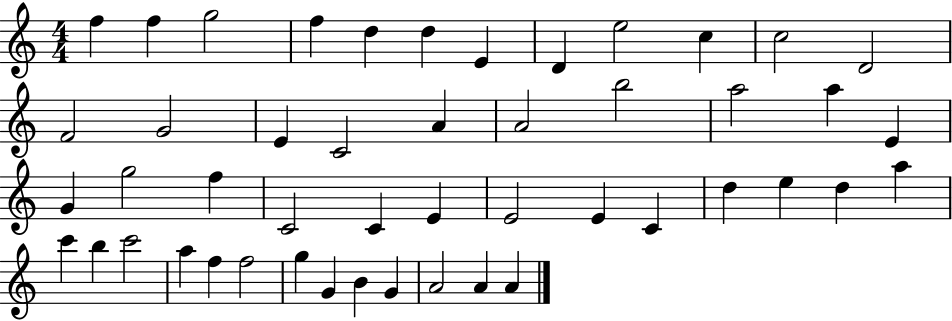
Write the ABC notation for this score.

X:1
T:
M:4/4
L:1/8
K:C
f2 f2 g4 | f2 d2 d2 E2 | D2 e4 c2 | c4 D4 |
F4 G4 | E2 C4 A2 | A4 b4 | a4 a2 E2 |
G2 g4 f2 | C4 C2 E2 | E4 E2 C2 | d2 e2 d2 a2 |
c'2 b2 c'4 | a2 f2 f4 | g2 G2 B2 G2 | A4 A2 A2 |]